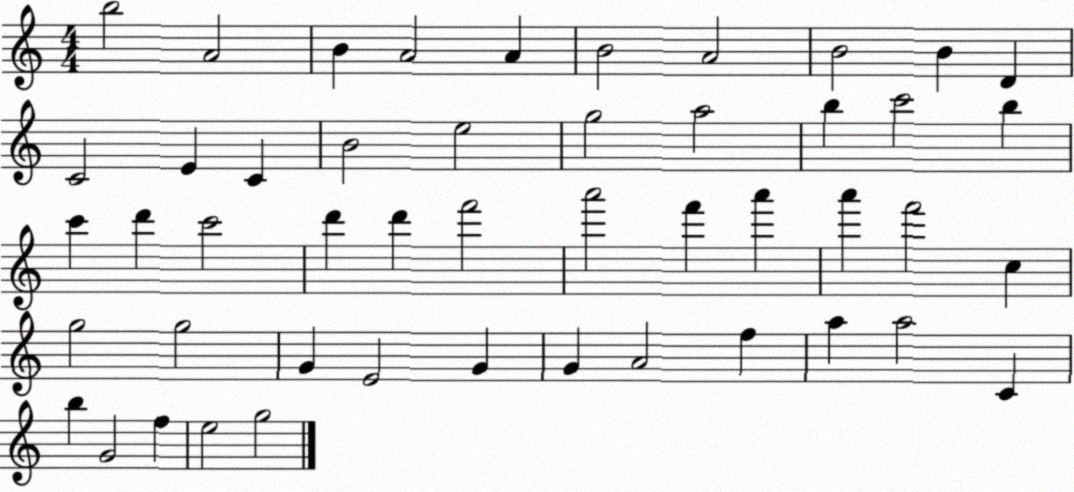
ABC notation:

X:1
T:
M:4/4
L:1/8
K:C
b4 A4 | B2 A4 A2 | B4 A4 | B4 B2 D2 |
C4 E2 C2 | B4 e4 | g4 a4 | b2 c'4 b2 |
c'2 d'2 c'4 | d'2 d'2 f'4 | a'4 f'2 a'2 | a'2 f'4 c2 |
g4 g4 | G2 E4 G2 | G2 A4 f2 | a2 a4 C2 |
b2 G4 f2 | e4 g4 |]